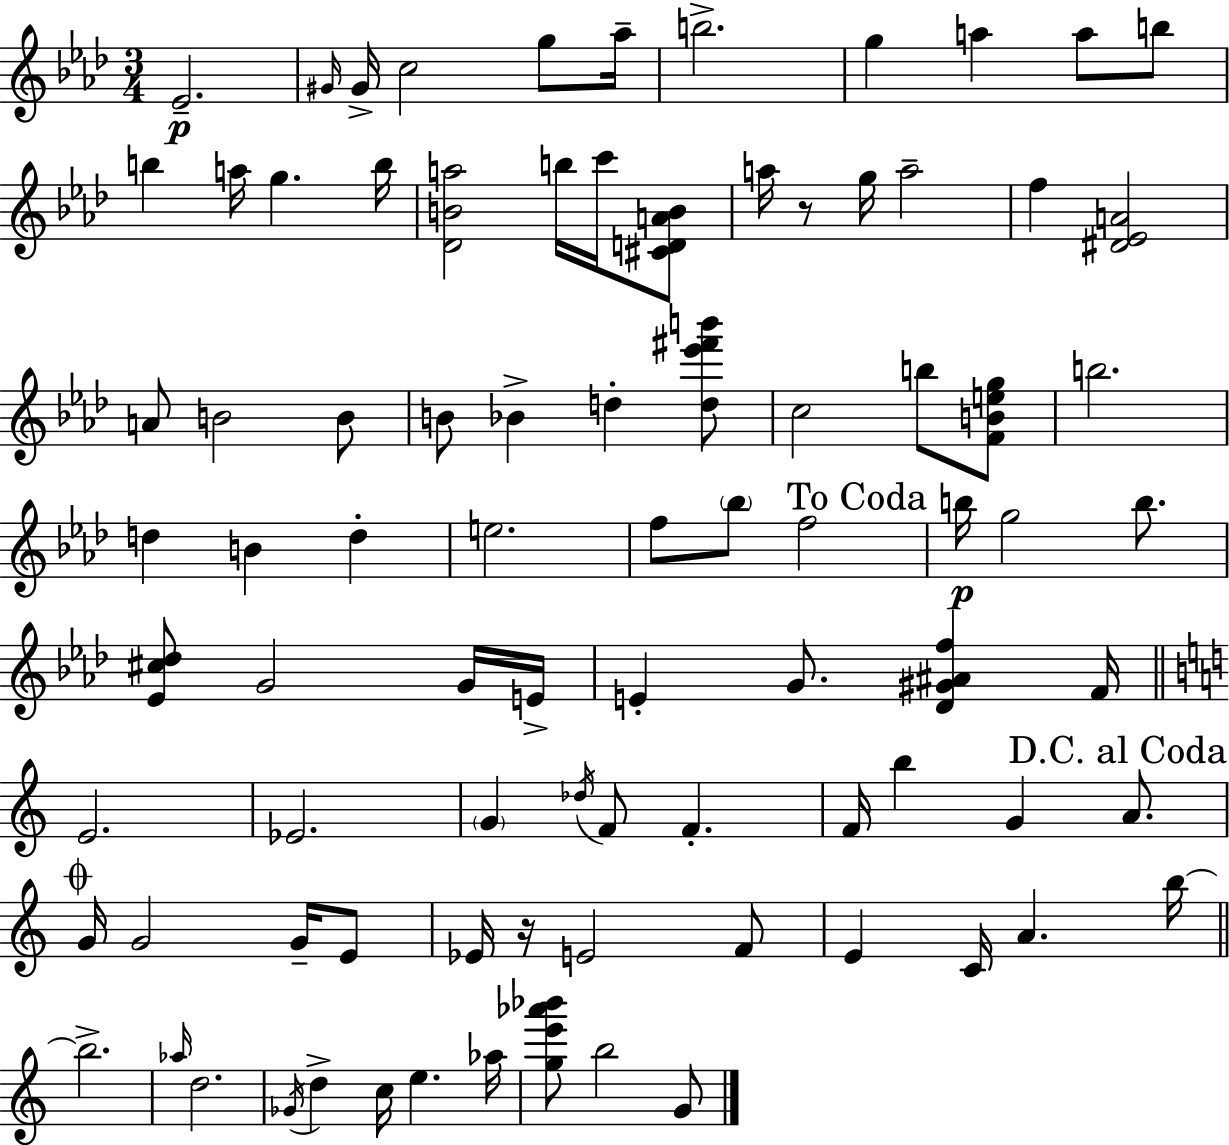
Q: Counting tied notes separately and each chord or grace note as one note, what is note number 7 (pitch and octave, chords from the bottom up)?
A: B5